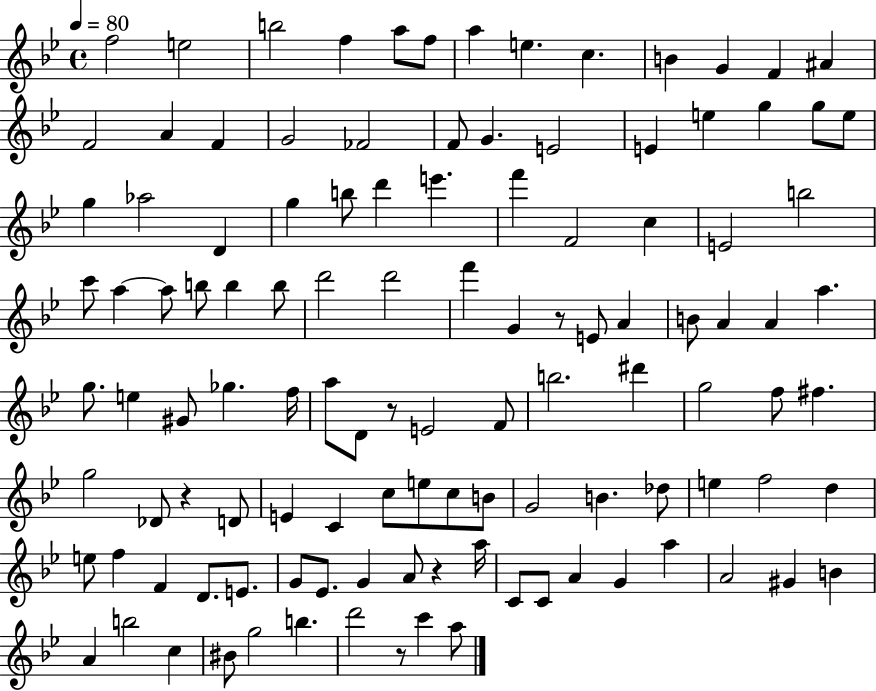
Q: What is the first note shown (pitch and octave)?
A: F5